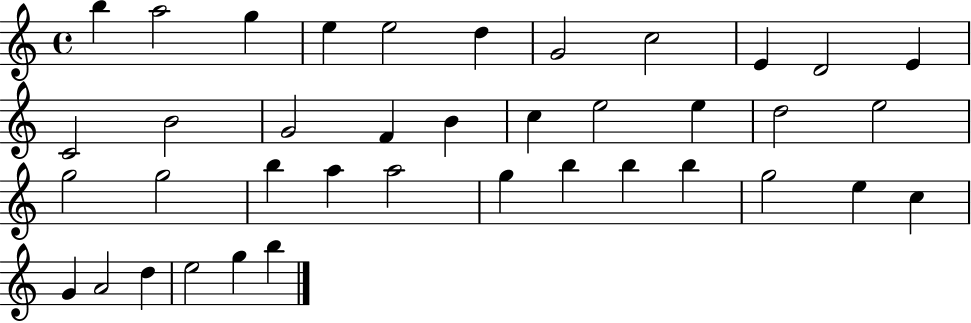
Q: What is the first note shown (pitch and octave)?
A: B5